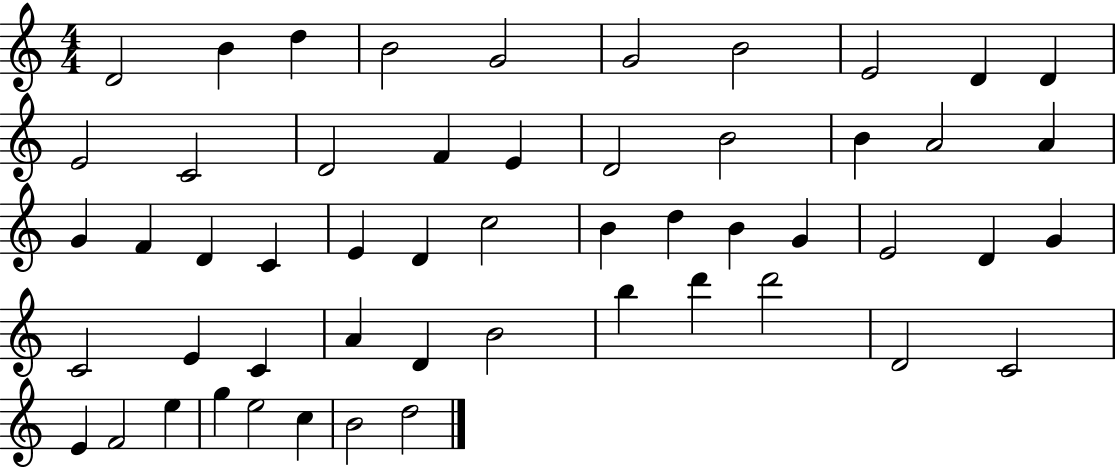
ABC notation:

X:1
T:
M:4/4
L:1/8
K:C
D4 B2 d2 | B4 G4 | G4 B4 | E4 D2 D2 |
E4 C4 | D4 F2 E2 | D4 B4 | B2 A4 A2 |
G2 F2 D2 C2 | E2 D2 c4 | B2 d2 B2 G2 | E4 D2 G2 |
C4 E2 C2 | A2 D2 B4 | b2 d'2 d'4 | D4 C4 |
E2 F4 e2 | g2 e4 c2 | B4 d4 |]